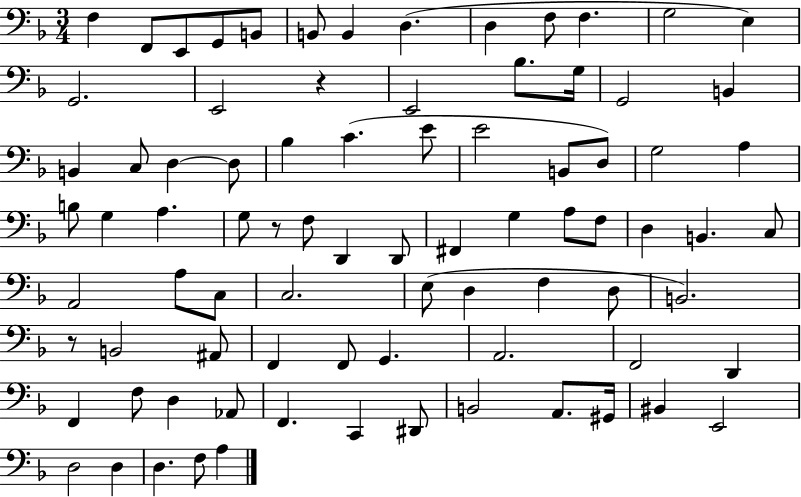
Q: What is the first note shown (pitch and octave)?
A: F3